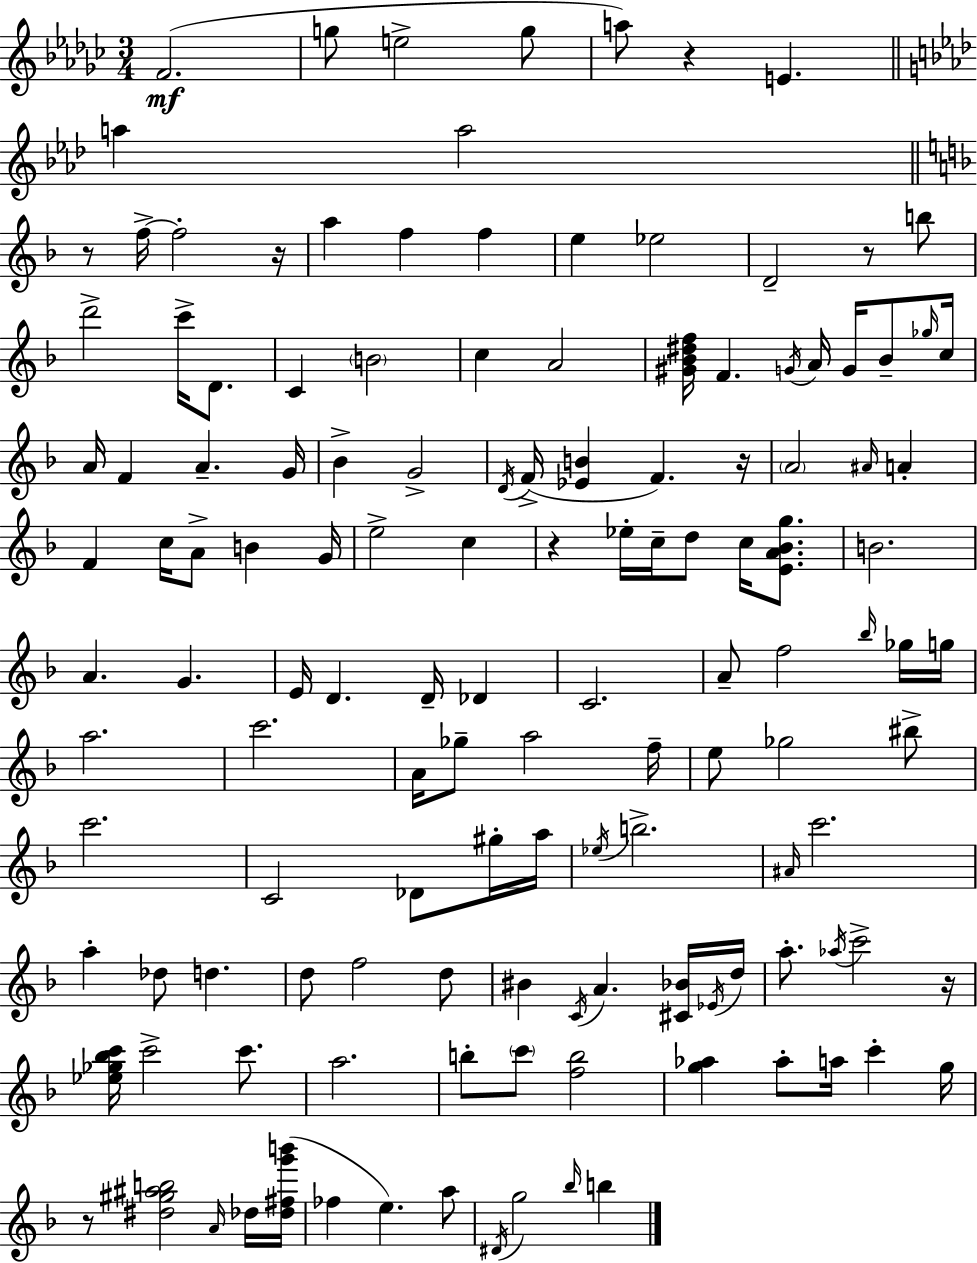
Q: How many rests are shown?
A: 8